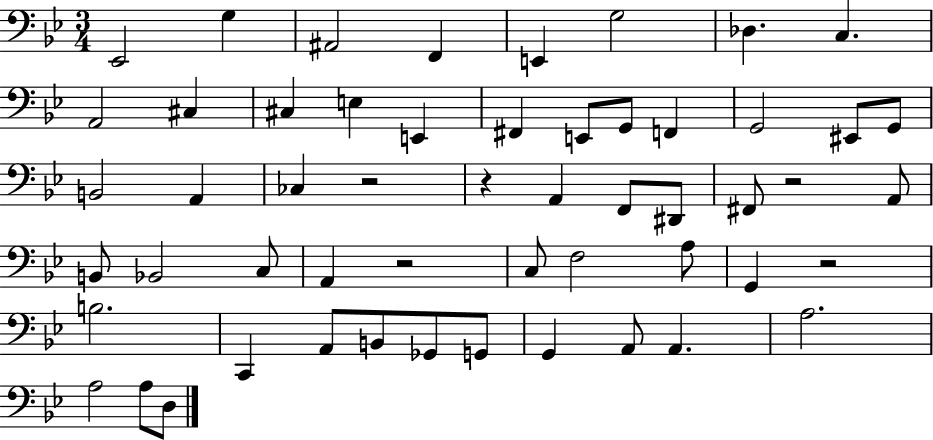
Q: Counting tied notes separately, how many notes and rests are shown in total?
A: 54